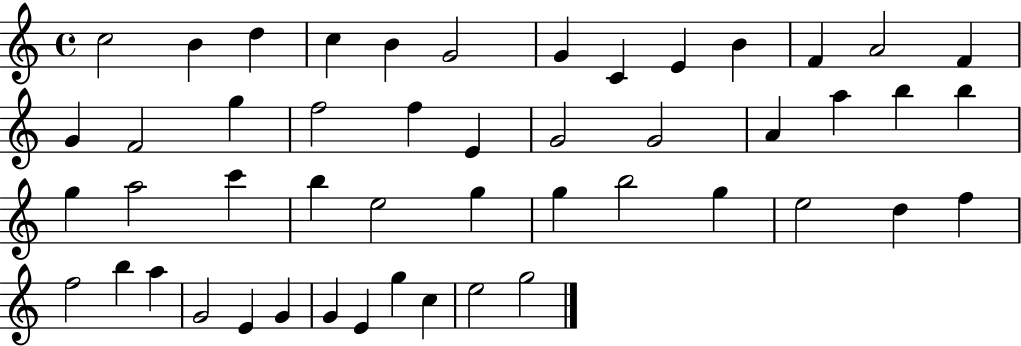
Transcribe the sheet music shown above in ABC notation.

X:1
T:
M:C
L:1/8
K:C
c4 B2 d2 | c2 B2 G4 | G2 C2 E2 B2 | F2 A4 F2 |
G2 F4 g2 | f4 f2 E2 | G4 G4 | A2 a2 b2 b2 |
g2 a4 c'2 | b2 e4 g2 | g2 b4 g2 | e4 d2 f2 |
f4 b2 a2 | G4 E2 G2 | G2 E2 g2 c2 | e4 g4 |]